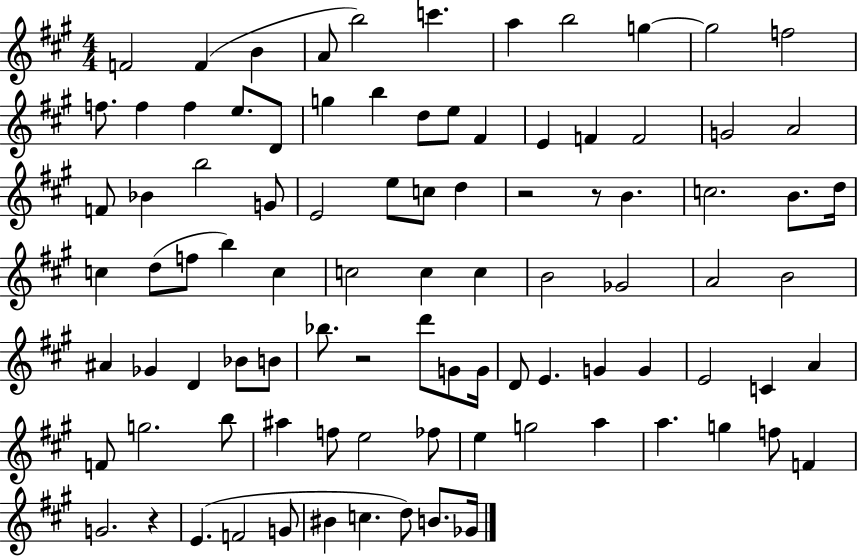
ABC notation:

X:1
T:
M:4/4
L:1/8
K:A
=F4 (=F2 B2 | A b4) =c'3 | a2 b4 =g2- | =g4 =f4 |
=f3/2 =f2 =f2 e3/2 D | =g2 b2 d e F2 | E2 =F2 =F4 | =G4 A4 |
=F _B2 =b4 =G | E4 e =c d2 | z4 z B3 | =c6 B3/2 d/2 |
=c2 (d =f b2) =c2 | =c4 =c2 =c2 | B4 _G4 | A4 B4 |
^A2 _G2 D2 _B =B | _b3/2 z4 d' =G =G/2 | D E3 =G2 =G2 | E4 =C2 A2 |
=F =g6 b | ^a2 =f e4 _f | e2 =g4 a2 | a3 =g2 =f =F2 |
=G6 z2 | (E3 =F4 =G | ^B2 =c3 d) =B3/2 _G/2 |]